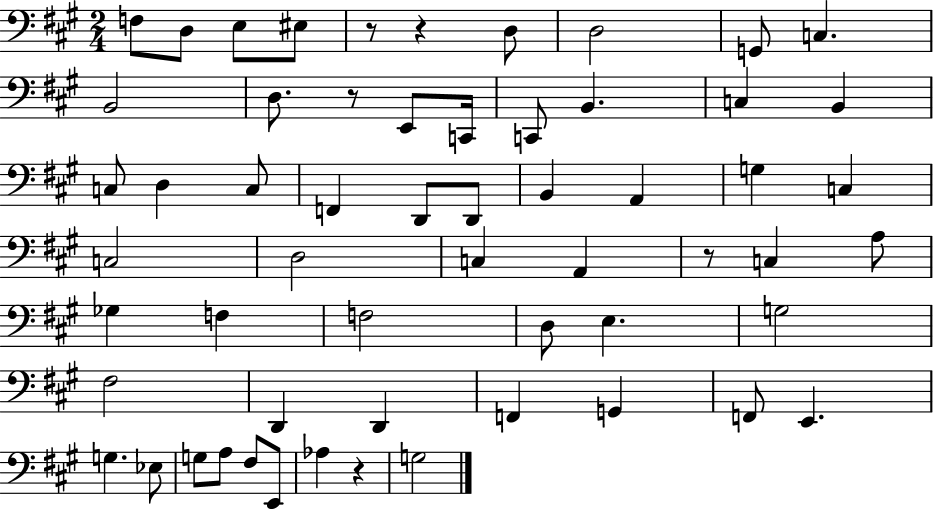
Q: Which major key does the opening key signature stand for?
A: A major